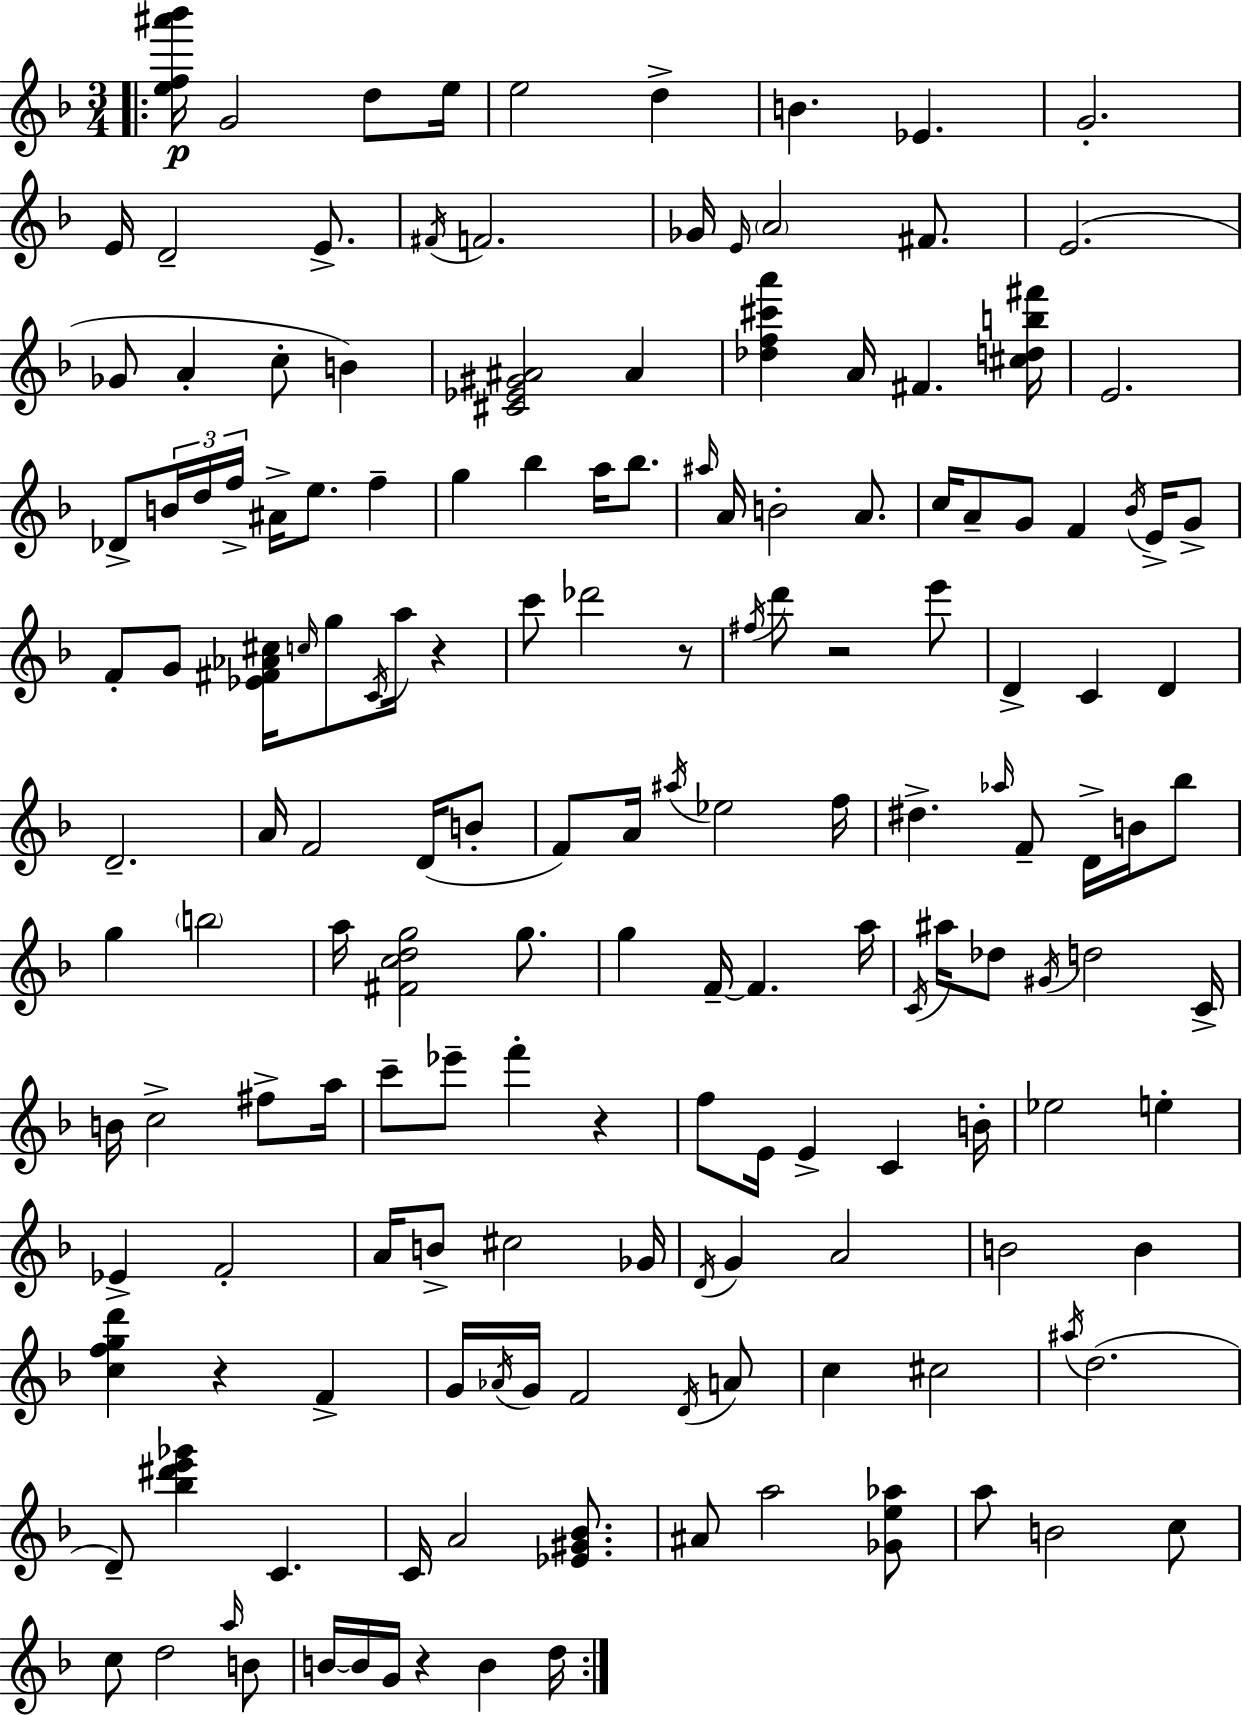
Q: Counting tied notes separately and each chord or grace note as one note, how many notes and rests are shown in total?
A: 162